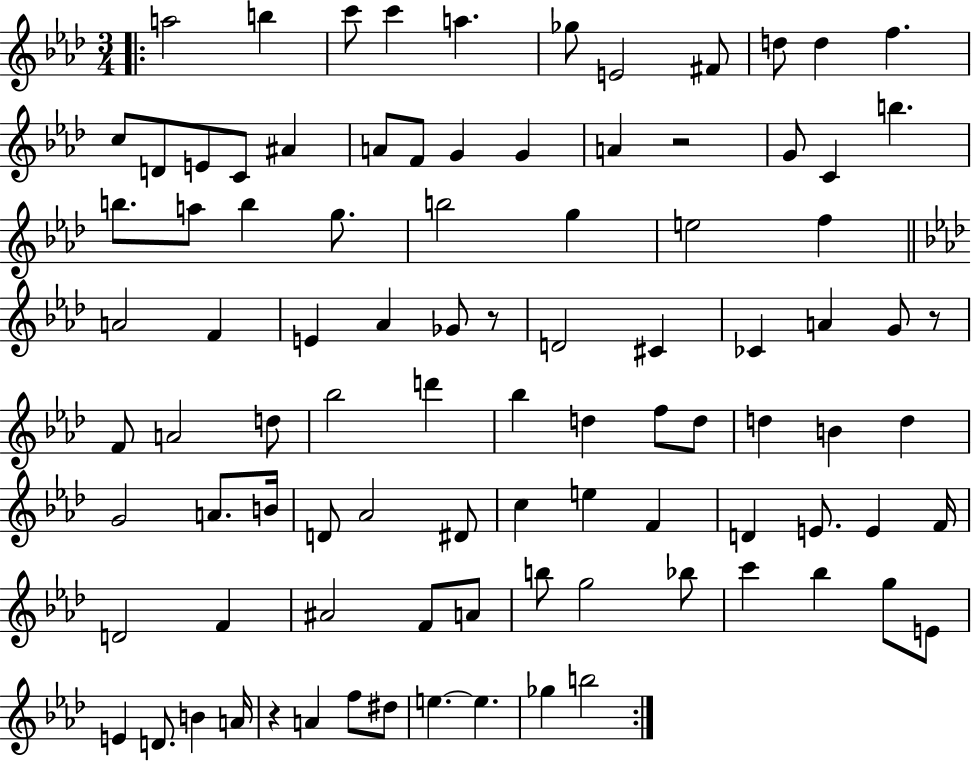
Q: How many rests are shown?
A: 4